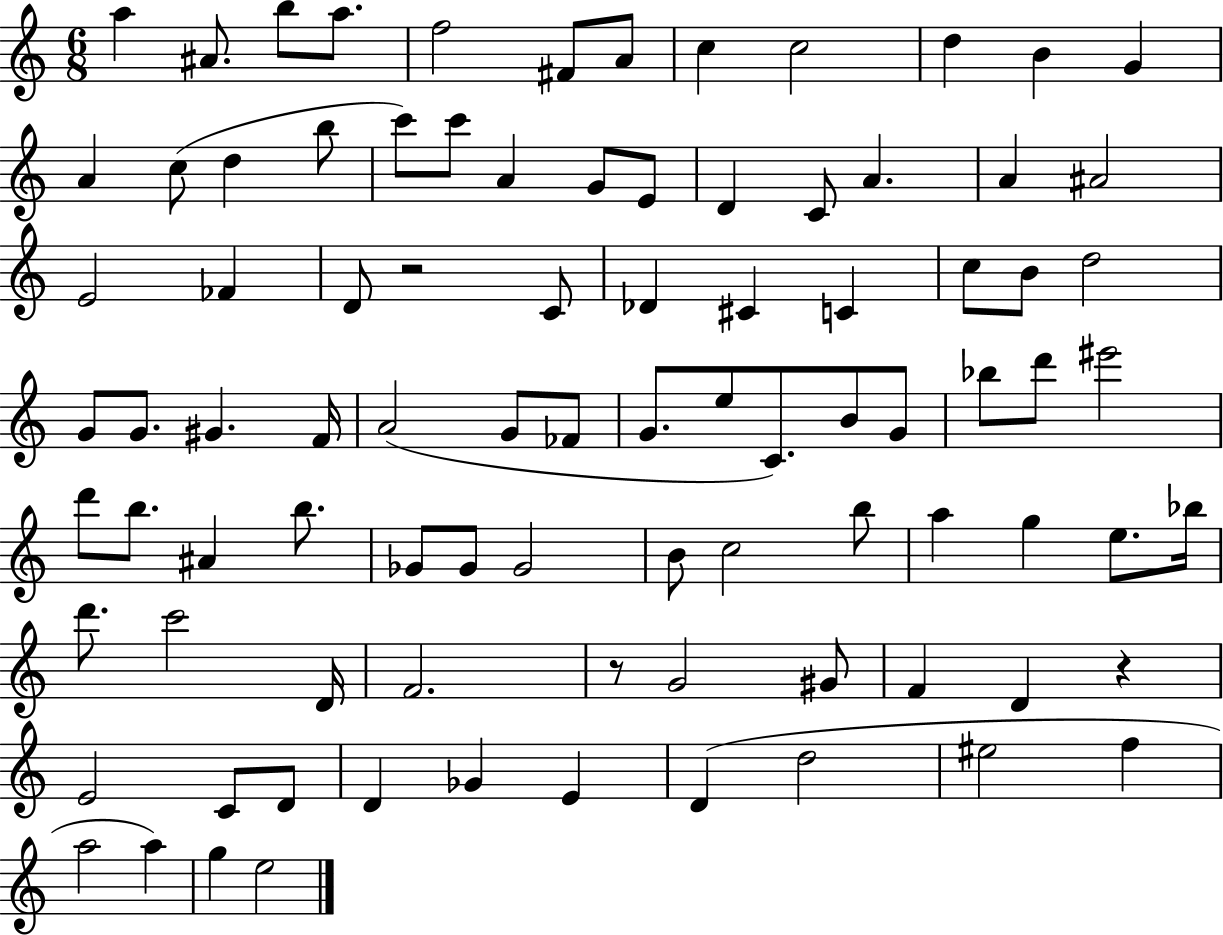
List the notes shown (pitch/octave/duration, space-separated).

A5/q A#4/e. B5/e A5/e. F5/h F#4/e A4/e C5/q C5/h D5/q B4/q G4/q A4/q C5/e D5/q B5/e C6/e C6/e A4/q G4/e E4/e D4/q C4/e A4/q. A4/q A#4/h E4/h Fb4/q D4/e R/h C4/e Db4/q C#4/q C4/q C5/e B4/e D5/h G4/e G4/e. G#4/q. F4/s A4/h G4/e Fb4/e G4/e. E5/e C4/e. B4/e G4/e Bb5/e D6/e E#6/h D6/e B5/e. A#4/q B5/e. Gb4/e Gb4/e Gb4/h B4/e C5/h B5/e A5/q G5/q E5/e. Bb5/s D6/e. C6/h D4/s F4/h. R/e G4/h G#4/e F4/q D4/q R/q E4/h C4/e D4/e D4/q Gb4/q E4/q D4/q D5/h E#5/h F5/q A5/h A5/q G5/q E5/h